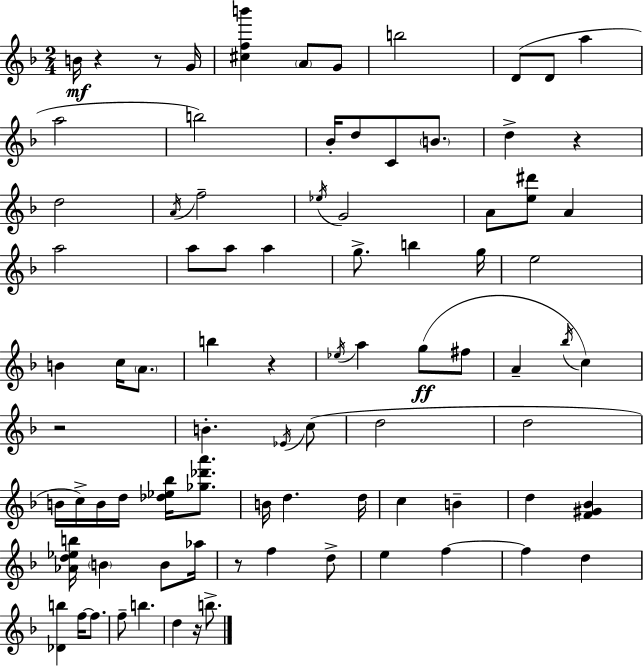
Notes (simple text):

B4/s R/q R/e G4/s [C#5,F5,B6]/q A4/e G4/e B5/h D4/e D4/e A5/q A5/h B5/h Bb4/s D5/e C4/e B4/e. D5/q R/q D5/h {A4/s} F5/h {Eb5/s} G4/h A4/e [E5,D#6]/e A4/q A5/h A5/e A5/e A5/q G5/e. B5/q G5/s E5/h B4/q C5/s A4/e. B5/q R/q {Eb5/s} A5/q G5/e F#5/e A4/q {Bb5/s} C5/q R/h B4/q. {Eb4/s} C5/e D5/h D5/h B4/s C5/s B4/s D5/s [Db5,Eb5,Bb5]/s [Gb5,Db6,A6]/e. B4/s D5/q. D5/s C5/q B4/q D5/q [F4,G#4,Bb4]/q [Ab4,D5,Eb5,B5]/s B4/q B4/e Ab5/s R/e F5/q D5/e E5/q F5/q F5/q D5/q [Db4,B5]/q F5/s F5/e. F5/e B5/q. D5/q R/s B5/e.